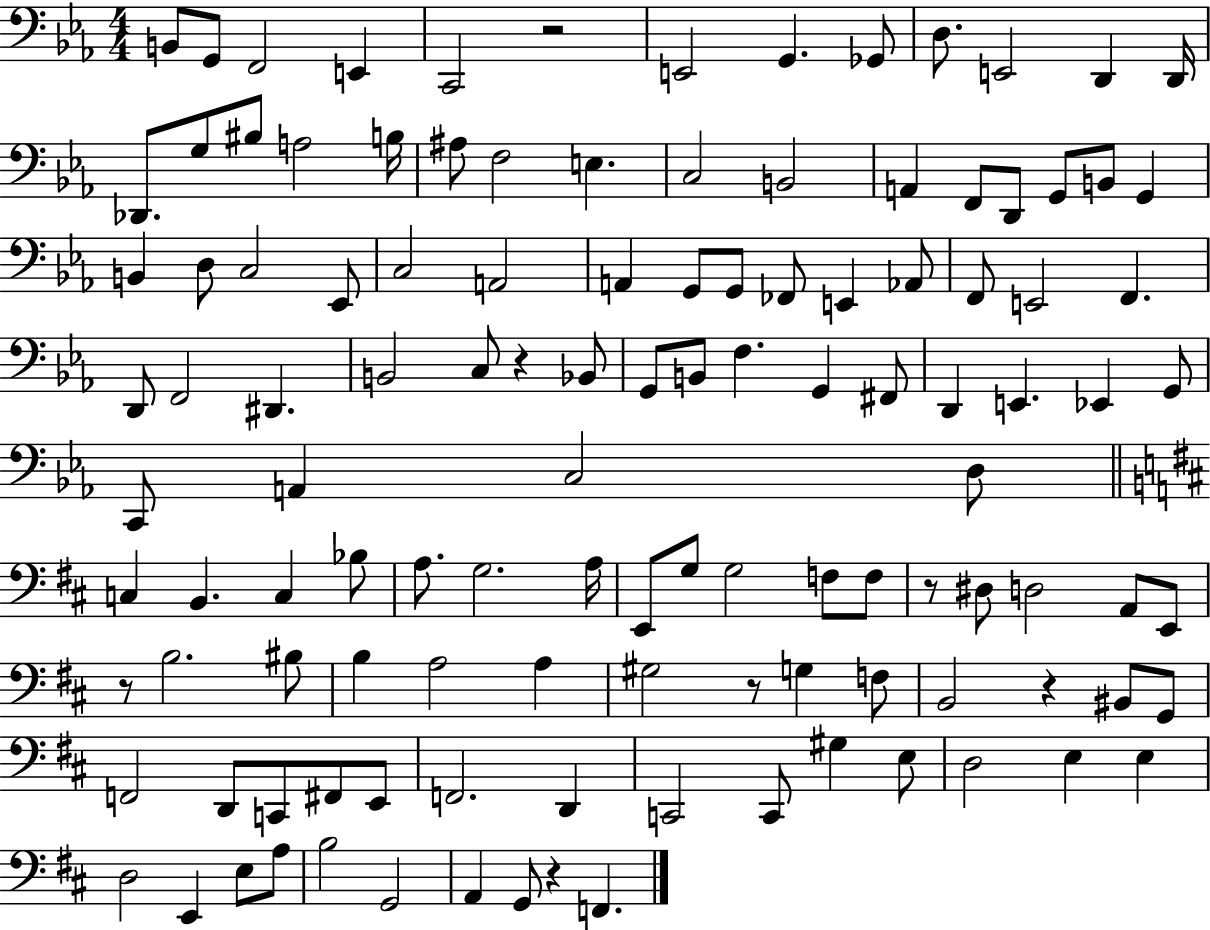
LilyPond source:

{
  \clef bass
  \numericTimeSignature
  \time 4/4
  \key ees \major
  b,8 g,8 f,2 e,4 | c,2 r2 | e,2 g,4. ges,8 | d8. e,2 d,4 d,16 | \break des,8. g8 bis8 a2 b16 | ais8 f2 e4. | c2 b,2 | a,4 f,8 d,8 g,8 b,8 g,4 | \break b,4 d8 c2 ees,8 | c2 a,2 | a,4 g,8 g,8 fes,8 e,4 aes,8 | f,8 e,2 f,4. | \break d,8 f,2 dis,4. | b,2 c8 r4 bes,8 | g,8 b,8 f4. g,4 fis,8 | d,4 e,4. ees,4 g,8 | \break c,8 a,4 c2 d8 | \bar "||" \break \key d \major c4 b,4. c4 bes8 | a8. g2. a16 | e,8 g8 g2 f8 f8 | r8 dis8 d2 a,8 e,8 | \break r8 b2. bis8 | b4 a2 a4 | gis2 r8 g4 f8 | b,2 r4 bis,8 g,8 | \break f,2 d,8 c,8 fis,8 e,8 | f,2. d,4 | c,2 c,8 gis4 e8 | d2 e4 e4 | \break d2 e,4 e8 a8 | b2 g,2 | a,4 g,8 r4 f,4. | \bar "|."
}